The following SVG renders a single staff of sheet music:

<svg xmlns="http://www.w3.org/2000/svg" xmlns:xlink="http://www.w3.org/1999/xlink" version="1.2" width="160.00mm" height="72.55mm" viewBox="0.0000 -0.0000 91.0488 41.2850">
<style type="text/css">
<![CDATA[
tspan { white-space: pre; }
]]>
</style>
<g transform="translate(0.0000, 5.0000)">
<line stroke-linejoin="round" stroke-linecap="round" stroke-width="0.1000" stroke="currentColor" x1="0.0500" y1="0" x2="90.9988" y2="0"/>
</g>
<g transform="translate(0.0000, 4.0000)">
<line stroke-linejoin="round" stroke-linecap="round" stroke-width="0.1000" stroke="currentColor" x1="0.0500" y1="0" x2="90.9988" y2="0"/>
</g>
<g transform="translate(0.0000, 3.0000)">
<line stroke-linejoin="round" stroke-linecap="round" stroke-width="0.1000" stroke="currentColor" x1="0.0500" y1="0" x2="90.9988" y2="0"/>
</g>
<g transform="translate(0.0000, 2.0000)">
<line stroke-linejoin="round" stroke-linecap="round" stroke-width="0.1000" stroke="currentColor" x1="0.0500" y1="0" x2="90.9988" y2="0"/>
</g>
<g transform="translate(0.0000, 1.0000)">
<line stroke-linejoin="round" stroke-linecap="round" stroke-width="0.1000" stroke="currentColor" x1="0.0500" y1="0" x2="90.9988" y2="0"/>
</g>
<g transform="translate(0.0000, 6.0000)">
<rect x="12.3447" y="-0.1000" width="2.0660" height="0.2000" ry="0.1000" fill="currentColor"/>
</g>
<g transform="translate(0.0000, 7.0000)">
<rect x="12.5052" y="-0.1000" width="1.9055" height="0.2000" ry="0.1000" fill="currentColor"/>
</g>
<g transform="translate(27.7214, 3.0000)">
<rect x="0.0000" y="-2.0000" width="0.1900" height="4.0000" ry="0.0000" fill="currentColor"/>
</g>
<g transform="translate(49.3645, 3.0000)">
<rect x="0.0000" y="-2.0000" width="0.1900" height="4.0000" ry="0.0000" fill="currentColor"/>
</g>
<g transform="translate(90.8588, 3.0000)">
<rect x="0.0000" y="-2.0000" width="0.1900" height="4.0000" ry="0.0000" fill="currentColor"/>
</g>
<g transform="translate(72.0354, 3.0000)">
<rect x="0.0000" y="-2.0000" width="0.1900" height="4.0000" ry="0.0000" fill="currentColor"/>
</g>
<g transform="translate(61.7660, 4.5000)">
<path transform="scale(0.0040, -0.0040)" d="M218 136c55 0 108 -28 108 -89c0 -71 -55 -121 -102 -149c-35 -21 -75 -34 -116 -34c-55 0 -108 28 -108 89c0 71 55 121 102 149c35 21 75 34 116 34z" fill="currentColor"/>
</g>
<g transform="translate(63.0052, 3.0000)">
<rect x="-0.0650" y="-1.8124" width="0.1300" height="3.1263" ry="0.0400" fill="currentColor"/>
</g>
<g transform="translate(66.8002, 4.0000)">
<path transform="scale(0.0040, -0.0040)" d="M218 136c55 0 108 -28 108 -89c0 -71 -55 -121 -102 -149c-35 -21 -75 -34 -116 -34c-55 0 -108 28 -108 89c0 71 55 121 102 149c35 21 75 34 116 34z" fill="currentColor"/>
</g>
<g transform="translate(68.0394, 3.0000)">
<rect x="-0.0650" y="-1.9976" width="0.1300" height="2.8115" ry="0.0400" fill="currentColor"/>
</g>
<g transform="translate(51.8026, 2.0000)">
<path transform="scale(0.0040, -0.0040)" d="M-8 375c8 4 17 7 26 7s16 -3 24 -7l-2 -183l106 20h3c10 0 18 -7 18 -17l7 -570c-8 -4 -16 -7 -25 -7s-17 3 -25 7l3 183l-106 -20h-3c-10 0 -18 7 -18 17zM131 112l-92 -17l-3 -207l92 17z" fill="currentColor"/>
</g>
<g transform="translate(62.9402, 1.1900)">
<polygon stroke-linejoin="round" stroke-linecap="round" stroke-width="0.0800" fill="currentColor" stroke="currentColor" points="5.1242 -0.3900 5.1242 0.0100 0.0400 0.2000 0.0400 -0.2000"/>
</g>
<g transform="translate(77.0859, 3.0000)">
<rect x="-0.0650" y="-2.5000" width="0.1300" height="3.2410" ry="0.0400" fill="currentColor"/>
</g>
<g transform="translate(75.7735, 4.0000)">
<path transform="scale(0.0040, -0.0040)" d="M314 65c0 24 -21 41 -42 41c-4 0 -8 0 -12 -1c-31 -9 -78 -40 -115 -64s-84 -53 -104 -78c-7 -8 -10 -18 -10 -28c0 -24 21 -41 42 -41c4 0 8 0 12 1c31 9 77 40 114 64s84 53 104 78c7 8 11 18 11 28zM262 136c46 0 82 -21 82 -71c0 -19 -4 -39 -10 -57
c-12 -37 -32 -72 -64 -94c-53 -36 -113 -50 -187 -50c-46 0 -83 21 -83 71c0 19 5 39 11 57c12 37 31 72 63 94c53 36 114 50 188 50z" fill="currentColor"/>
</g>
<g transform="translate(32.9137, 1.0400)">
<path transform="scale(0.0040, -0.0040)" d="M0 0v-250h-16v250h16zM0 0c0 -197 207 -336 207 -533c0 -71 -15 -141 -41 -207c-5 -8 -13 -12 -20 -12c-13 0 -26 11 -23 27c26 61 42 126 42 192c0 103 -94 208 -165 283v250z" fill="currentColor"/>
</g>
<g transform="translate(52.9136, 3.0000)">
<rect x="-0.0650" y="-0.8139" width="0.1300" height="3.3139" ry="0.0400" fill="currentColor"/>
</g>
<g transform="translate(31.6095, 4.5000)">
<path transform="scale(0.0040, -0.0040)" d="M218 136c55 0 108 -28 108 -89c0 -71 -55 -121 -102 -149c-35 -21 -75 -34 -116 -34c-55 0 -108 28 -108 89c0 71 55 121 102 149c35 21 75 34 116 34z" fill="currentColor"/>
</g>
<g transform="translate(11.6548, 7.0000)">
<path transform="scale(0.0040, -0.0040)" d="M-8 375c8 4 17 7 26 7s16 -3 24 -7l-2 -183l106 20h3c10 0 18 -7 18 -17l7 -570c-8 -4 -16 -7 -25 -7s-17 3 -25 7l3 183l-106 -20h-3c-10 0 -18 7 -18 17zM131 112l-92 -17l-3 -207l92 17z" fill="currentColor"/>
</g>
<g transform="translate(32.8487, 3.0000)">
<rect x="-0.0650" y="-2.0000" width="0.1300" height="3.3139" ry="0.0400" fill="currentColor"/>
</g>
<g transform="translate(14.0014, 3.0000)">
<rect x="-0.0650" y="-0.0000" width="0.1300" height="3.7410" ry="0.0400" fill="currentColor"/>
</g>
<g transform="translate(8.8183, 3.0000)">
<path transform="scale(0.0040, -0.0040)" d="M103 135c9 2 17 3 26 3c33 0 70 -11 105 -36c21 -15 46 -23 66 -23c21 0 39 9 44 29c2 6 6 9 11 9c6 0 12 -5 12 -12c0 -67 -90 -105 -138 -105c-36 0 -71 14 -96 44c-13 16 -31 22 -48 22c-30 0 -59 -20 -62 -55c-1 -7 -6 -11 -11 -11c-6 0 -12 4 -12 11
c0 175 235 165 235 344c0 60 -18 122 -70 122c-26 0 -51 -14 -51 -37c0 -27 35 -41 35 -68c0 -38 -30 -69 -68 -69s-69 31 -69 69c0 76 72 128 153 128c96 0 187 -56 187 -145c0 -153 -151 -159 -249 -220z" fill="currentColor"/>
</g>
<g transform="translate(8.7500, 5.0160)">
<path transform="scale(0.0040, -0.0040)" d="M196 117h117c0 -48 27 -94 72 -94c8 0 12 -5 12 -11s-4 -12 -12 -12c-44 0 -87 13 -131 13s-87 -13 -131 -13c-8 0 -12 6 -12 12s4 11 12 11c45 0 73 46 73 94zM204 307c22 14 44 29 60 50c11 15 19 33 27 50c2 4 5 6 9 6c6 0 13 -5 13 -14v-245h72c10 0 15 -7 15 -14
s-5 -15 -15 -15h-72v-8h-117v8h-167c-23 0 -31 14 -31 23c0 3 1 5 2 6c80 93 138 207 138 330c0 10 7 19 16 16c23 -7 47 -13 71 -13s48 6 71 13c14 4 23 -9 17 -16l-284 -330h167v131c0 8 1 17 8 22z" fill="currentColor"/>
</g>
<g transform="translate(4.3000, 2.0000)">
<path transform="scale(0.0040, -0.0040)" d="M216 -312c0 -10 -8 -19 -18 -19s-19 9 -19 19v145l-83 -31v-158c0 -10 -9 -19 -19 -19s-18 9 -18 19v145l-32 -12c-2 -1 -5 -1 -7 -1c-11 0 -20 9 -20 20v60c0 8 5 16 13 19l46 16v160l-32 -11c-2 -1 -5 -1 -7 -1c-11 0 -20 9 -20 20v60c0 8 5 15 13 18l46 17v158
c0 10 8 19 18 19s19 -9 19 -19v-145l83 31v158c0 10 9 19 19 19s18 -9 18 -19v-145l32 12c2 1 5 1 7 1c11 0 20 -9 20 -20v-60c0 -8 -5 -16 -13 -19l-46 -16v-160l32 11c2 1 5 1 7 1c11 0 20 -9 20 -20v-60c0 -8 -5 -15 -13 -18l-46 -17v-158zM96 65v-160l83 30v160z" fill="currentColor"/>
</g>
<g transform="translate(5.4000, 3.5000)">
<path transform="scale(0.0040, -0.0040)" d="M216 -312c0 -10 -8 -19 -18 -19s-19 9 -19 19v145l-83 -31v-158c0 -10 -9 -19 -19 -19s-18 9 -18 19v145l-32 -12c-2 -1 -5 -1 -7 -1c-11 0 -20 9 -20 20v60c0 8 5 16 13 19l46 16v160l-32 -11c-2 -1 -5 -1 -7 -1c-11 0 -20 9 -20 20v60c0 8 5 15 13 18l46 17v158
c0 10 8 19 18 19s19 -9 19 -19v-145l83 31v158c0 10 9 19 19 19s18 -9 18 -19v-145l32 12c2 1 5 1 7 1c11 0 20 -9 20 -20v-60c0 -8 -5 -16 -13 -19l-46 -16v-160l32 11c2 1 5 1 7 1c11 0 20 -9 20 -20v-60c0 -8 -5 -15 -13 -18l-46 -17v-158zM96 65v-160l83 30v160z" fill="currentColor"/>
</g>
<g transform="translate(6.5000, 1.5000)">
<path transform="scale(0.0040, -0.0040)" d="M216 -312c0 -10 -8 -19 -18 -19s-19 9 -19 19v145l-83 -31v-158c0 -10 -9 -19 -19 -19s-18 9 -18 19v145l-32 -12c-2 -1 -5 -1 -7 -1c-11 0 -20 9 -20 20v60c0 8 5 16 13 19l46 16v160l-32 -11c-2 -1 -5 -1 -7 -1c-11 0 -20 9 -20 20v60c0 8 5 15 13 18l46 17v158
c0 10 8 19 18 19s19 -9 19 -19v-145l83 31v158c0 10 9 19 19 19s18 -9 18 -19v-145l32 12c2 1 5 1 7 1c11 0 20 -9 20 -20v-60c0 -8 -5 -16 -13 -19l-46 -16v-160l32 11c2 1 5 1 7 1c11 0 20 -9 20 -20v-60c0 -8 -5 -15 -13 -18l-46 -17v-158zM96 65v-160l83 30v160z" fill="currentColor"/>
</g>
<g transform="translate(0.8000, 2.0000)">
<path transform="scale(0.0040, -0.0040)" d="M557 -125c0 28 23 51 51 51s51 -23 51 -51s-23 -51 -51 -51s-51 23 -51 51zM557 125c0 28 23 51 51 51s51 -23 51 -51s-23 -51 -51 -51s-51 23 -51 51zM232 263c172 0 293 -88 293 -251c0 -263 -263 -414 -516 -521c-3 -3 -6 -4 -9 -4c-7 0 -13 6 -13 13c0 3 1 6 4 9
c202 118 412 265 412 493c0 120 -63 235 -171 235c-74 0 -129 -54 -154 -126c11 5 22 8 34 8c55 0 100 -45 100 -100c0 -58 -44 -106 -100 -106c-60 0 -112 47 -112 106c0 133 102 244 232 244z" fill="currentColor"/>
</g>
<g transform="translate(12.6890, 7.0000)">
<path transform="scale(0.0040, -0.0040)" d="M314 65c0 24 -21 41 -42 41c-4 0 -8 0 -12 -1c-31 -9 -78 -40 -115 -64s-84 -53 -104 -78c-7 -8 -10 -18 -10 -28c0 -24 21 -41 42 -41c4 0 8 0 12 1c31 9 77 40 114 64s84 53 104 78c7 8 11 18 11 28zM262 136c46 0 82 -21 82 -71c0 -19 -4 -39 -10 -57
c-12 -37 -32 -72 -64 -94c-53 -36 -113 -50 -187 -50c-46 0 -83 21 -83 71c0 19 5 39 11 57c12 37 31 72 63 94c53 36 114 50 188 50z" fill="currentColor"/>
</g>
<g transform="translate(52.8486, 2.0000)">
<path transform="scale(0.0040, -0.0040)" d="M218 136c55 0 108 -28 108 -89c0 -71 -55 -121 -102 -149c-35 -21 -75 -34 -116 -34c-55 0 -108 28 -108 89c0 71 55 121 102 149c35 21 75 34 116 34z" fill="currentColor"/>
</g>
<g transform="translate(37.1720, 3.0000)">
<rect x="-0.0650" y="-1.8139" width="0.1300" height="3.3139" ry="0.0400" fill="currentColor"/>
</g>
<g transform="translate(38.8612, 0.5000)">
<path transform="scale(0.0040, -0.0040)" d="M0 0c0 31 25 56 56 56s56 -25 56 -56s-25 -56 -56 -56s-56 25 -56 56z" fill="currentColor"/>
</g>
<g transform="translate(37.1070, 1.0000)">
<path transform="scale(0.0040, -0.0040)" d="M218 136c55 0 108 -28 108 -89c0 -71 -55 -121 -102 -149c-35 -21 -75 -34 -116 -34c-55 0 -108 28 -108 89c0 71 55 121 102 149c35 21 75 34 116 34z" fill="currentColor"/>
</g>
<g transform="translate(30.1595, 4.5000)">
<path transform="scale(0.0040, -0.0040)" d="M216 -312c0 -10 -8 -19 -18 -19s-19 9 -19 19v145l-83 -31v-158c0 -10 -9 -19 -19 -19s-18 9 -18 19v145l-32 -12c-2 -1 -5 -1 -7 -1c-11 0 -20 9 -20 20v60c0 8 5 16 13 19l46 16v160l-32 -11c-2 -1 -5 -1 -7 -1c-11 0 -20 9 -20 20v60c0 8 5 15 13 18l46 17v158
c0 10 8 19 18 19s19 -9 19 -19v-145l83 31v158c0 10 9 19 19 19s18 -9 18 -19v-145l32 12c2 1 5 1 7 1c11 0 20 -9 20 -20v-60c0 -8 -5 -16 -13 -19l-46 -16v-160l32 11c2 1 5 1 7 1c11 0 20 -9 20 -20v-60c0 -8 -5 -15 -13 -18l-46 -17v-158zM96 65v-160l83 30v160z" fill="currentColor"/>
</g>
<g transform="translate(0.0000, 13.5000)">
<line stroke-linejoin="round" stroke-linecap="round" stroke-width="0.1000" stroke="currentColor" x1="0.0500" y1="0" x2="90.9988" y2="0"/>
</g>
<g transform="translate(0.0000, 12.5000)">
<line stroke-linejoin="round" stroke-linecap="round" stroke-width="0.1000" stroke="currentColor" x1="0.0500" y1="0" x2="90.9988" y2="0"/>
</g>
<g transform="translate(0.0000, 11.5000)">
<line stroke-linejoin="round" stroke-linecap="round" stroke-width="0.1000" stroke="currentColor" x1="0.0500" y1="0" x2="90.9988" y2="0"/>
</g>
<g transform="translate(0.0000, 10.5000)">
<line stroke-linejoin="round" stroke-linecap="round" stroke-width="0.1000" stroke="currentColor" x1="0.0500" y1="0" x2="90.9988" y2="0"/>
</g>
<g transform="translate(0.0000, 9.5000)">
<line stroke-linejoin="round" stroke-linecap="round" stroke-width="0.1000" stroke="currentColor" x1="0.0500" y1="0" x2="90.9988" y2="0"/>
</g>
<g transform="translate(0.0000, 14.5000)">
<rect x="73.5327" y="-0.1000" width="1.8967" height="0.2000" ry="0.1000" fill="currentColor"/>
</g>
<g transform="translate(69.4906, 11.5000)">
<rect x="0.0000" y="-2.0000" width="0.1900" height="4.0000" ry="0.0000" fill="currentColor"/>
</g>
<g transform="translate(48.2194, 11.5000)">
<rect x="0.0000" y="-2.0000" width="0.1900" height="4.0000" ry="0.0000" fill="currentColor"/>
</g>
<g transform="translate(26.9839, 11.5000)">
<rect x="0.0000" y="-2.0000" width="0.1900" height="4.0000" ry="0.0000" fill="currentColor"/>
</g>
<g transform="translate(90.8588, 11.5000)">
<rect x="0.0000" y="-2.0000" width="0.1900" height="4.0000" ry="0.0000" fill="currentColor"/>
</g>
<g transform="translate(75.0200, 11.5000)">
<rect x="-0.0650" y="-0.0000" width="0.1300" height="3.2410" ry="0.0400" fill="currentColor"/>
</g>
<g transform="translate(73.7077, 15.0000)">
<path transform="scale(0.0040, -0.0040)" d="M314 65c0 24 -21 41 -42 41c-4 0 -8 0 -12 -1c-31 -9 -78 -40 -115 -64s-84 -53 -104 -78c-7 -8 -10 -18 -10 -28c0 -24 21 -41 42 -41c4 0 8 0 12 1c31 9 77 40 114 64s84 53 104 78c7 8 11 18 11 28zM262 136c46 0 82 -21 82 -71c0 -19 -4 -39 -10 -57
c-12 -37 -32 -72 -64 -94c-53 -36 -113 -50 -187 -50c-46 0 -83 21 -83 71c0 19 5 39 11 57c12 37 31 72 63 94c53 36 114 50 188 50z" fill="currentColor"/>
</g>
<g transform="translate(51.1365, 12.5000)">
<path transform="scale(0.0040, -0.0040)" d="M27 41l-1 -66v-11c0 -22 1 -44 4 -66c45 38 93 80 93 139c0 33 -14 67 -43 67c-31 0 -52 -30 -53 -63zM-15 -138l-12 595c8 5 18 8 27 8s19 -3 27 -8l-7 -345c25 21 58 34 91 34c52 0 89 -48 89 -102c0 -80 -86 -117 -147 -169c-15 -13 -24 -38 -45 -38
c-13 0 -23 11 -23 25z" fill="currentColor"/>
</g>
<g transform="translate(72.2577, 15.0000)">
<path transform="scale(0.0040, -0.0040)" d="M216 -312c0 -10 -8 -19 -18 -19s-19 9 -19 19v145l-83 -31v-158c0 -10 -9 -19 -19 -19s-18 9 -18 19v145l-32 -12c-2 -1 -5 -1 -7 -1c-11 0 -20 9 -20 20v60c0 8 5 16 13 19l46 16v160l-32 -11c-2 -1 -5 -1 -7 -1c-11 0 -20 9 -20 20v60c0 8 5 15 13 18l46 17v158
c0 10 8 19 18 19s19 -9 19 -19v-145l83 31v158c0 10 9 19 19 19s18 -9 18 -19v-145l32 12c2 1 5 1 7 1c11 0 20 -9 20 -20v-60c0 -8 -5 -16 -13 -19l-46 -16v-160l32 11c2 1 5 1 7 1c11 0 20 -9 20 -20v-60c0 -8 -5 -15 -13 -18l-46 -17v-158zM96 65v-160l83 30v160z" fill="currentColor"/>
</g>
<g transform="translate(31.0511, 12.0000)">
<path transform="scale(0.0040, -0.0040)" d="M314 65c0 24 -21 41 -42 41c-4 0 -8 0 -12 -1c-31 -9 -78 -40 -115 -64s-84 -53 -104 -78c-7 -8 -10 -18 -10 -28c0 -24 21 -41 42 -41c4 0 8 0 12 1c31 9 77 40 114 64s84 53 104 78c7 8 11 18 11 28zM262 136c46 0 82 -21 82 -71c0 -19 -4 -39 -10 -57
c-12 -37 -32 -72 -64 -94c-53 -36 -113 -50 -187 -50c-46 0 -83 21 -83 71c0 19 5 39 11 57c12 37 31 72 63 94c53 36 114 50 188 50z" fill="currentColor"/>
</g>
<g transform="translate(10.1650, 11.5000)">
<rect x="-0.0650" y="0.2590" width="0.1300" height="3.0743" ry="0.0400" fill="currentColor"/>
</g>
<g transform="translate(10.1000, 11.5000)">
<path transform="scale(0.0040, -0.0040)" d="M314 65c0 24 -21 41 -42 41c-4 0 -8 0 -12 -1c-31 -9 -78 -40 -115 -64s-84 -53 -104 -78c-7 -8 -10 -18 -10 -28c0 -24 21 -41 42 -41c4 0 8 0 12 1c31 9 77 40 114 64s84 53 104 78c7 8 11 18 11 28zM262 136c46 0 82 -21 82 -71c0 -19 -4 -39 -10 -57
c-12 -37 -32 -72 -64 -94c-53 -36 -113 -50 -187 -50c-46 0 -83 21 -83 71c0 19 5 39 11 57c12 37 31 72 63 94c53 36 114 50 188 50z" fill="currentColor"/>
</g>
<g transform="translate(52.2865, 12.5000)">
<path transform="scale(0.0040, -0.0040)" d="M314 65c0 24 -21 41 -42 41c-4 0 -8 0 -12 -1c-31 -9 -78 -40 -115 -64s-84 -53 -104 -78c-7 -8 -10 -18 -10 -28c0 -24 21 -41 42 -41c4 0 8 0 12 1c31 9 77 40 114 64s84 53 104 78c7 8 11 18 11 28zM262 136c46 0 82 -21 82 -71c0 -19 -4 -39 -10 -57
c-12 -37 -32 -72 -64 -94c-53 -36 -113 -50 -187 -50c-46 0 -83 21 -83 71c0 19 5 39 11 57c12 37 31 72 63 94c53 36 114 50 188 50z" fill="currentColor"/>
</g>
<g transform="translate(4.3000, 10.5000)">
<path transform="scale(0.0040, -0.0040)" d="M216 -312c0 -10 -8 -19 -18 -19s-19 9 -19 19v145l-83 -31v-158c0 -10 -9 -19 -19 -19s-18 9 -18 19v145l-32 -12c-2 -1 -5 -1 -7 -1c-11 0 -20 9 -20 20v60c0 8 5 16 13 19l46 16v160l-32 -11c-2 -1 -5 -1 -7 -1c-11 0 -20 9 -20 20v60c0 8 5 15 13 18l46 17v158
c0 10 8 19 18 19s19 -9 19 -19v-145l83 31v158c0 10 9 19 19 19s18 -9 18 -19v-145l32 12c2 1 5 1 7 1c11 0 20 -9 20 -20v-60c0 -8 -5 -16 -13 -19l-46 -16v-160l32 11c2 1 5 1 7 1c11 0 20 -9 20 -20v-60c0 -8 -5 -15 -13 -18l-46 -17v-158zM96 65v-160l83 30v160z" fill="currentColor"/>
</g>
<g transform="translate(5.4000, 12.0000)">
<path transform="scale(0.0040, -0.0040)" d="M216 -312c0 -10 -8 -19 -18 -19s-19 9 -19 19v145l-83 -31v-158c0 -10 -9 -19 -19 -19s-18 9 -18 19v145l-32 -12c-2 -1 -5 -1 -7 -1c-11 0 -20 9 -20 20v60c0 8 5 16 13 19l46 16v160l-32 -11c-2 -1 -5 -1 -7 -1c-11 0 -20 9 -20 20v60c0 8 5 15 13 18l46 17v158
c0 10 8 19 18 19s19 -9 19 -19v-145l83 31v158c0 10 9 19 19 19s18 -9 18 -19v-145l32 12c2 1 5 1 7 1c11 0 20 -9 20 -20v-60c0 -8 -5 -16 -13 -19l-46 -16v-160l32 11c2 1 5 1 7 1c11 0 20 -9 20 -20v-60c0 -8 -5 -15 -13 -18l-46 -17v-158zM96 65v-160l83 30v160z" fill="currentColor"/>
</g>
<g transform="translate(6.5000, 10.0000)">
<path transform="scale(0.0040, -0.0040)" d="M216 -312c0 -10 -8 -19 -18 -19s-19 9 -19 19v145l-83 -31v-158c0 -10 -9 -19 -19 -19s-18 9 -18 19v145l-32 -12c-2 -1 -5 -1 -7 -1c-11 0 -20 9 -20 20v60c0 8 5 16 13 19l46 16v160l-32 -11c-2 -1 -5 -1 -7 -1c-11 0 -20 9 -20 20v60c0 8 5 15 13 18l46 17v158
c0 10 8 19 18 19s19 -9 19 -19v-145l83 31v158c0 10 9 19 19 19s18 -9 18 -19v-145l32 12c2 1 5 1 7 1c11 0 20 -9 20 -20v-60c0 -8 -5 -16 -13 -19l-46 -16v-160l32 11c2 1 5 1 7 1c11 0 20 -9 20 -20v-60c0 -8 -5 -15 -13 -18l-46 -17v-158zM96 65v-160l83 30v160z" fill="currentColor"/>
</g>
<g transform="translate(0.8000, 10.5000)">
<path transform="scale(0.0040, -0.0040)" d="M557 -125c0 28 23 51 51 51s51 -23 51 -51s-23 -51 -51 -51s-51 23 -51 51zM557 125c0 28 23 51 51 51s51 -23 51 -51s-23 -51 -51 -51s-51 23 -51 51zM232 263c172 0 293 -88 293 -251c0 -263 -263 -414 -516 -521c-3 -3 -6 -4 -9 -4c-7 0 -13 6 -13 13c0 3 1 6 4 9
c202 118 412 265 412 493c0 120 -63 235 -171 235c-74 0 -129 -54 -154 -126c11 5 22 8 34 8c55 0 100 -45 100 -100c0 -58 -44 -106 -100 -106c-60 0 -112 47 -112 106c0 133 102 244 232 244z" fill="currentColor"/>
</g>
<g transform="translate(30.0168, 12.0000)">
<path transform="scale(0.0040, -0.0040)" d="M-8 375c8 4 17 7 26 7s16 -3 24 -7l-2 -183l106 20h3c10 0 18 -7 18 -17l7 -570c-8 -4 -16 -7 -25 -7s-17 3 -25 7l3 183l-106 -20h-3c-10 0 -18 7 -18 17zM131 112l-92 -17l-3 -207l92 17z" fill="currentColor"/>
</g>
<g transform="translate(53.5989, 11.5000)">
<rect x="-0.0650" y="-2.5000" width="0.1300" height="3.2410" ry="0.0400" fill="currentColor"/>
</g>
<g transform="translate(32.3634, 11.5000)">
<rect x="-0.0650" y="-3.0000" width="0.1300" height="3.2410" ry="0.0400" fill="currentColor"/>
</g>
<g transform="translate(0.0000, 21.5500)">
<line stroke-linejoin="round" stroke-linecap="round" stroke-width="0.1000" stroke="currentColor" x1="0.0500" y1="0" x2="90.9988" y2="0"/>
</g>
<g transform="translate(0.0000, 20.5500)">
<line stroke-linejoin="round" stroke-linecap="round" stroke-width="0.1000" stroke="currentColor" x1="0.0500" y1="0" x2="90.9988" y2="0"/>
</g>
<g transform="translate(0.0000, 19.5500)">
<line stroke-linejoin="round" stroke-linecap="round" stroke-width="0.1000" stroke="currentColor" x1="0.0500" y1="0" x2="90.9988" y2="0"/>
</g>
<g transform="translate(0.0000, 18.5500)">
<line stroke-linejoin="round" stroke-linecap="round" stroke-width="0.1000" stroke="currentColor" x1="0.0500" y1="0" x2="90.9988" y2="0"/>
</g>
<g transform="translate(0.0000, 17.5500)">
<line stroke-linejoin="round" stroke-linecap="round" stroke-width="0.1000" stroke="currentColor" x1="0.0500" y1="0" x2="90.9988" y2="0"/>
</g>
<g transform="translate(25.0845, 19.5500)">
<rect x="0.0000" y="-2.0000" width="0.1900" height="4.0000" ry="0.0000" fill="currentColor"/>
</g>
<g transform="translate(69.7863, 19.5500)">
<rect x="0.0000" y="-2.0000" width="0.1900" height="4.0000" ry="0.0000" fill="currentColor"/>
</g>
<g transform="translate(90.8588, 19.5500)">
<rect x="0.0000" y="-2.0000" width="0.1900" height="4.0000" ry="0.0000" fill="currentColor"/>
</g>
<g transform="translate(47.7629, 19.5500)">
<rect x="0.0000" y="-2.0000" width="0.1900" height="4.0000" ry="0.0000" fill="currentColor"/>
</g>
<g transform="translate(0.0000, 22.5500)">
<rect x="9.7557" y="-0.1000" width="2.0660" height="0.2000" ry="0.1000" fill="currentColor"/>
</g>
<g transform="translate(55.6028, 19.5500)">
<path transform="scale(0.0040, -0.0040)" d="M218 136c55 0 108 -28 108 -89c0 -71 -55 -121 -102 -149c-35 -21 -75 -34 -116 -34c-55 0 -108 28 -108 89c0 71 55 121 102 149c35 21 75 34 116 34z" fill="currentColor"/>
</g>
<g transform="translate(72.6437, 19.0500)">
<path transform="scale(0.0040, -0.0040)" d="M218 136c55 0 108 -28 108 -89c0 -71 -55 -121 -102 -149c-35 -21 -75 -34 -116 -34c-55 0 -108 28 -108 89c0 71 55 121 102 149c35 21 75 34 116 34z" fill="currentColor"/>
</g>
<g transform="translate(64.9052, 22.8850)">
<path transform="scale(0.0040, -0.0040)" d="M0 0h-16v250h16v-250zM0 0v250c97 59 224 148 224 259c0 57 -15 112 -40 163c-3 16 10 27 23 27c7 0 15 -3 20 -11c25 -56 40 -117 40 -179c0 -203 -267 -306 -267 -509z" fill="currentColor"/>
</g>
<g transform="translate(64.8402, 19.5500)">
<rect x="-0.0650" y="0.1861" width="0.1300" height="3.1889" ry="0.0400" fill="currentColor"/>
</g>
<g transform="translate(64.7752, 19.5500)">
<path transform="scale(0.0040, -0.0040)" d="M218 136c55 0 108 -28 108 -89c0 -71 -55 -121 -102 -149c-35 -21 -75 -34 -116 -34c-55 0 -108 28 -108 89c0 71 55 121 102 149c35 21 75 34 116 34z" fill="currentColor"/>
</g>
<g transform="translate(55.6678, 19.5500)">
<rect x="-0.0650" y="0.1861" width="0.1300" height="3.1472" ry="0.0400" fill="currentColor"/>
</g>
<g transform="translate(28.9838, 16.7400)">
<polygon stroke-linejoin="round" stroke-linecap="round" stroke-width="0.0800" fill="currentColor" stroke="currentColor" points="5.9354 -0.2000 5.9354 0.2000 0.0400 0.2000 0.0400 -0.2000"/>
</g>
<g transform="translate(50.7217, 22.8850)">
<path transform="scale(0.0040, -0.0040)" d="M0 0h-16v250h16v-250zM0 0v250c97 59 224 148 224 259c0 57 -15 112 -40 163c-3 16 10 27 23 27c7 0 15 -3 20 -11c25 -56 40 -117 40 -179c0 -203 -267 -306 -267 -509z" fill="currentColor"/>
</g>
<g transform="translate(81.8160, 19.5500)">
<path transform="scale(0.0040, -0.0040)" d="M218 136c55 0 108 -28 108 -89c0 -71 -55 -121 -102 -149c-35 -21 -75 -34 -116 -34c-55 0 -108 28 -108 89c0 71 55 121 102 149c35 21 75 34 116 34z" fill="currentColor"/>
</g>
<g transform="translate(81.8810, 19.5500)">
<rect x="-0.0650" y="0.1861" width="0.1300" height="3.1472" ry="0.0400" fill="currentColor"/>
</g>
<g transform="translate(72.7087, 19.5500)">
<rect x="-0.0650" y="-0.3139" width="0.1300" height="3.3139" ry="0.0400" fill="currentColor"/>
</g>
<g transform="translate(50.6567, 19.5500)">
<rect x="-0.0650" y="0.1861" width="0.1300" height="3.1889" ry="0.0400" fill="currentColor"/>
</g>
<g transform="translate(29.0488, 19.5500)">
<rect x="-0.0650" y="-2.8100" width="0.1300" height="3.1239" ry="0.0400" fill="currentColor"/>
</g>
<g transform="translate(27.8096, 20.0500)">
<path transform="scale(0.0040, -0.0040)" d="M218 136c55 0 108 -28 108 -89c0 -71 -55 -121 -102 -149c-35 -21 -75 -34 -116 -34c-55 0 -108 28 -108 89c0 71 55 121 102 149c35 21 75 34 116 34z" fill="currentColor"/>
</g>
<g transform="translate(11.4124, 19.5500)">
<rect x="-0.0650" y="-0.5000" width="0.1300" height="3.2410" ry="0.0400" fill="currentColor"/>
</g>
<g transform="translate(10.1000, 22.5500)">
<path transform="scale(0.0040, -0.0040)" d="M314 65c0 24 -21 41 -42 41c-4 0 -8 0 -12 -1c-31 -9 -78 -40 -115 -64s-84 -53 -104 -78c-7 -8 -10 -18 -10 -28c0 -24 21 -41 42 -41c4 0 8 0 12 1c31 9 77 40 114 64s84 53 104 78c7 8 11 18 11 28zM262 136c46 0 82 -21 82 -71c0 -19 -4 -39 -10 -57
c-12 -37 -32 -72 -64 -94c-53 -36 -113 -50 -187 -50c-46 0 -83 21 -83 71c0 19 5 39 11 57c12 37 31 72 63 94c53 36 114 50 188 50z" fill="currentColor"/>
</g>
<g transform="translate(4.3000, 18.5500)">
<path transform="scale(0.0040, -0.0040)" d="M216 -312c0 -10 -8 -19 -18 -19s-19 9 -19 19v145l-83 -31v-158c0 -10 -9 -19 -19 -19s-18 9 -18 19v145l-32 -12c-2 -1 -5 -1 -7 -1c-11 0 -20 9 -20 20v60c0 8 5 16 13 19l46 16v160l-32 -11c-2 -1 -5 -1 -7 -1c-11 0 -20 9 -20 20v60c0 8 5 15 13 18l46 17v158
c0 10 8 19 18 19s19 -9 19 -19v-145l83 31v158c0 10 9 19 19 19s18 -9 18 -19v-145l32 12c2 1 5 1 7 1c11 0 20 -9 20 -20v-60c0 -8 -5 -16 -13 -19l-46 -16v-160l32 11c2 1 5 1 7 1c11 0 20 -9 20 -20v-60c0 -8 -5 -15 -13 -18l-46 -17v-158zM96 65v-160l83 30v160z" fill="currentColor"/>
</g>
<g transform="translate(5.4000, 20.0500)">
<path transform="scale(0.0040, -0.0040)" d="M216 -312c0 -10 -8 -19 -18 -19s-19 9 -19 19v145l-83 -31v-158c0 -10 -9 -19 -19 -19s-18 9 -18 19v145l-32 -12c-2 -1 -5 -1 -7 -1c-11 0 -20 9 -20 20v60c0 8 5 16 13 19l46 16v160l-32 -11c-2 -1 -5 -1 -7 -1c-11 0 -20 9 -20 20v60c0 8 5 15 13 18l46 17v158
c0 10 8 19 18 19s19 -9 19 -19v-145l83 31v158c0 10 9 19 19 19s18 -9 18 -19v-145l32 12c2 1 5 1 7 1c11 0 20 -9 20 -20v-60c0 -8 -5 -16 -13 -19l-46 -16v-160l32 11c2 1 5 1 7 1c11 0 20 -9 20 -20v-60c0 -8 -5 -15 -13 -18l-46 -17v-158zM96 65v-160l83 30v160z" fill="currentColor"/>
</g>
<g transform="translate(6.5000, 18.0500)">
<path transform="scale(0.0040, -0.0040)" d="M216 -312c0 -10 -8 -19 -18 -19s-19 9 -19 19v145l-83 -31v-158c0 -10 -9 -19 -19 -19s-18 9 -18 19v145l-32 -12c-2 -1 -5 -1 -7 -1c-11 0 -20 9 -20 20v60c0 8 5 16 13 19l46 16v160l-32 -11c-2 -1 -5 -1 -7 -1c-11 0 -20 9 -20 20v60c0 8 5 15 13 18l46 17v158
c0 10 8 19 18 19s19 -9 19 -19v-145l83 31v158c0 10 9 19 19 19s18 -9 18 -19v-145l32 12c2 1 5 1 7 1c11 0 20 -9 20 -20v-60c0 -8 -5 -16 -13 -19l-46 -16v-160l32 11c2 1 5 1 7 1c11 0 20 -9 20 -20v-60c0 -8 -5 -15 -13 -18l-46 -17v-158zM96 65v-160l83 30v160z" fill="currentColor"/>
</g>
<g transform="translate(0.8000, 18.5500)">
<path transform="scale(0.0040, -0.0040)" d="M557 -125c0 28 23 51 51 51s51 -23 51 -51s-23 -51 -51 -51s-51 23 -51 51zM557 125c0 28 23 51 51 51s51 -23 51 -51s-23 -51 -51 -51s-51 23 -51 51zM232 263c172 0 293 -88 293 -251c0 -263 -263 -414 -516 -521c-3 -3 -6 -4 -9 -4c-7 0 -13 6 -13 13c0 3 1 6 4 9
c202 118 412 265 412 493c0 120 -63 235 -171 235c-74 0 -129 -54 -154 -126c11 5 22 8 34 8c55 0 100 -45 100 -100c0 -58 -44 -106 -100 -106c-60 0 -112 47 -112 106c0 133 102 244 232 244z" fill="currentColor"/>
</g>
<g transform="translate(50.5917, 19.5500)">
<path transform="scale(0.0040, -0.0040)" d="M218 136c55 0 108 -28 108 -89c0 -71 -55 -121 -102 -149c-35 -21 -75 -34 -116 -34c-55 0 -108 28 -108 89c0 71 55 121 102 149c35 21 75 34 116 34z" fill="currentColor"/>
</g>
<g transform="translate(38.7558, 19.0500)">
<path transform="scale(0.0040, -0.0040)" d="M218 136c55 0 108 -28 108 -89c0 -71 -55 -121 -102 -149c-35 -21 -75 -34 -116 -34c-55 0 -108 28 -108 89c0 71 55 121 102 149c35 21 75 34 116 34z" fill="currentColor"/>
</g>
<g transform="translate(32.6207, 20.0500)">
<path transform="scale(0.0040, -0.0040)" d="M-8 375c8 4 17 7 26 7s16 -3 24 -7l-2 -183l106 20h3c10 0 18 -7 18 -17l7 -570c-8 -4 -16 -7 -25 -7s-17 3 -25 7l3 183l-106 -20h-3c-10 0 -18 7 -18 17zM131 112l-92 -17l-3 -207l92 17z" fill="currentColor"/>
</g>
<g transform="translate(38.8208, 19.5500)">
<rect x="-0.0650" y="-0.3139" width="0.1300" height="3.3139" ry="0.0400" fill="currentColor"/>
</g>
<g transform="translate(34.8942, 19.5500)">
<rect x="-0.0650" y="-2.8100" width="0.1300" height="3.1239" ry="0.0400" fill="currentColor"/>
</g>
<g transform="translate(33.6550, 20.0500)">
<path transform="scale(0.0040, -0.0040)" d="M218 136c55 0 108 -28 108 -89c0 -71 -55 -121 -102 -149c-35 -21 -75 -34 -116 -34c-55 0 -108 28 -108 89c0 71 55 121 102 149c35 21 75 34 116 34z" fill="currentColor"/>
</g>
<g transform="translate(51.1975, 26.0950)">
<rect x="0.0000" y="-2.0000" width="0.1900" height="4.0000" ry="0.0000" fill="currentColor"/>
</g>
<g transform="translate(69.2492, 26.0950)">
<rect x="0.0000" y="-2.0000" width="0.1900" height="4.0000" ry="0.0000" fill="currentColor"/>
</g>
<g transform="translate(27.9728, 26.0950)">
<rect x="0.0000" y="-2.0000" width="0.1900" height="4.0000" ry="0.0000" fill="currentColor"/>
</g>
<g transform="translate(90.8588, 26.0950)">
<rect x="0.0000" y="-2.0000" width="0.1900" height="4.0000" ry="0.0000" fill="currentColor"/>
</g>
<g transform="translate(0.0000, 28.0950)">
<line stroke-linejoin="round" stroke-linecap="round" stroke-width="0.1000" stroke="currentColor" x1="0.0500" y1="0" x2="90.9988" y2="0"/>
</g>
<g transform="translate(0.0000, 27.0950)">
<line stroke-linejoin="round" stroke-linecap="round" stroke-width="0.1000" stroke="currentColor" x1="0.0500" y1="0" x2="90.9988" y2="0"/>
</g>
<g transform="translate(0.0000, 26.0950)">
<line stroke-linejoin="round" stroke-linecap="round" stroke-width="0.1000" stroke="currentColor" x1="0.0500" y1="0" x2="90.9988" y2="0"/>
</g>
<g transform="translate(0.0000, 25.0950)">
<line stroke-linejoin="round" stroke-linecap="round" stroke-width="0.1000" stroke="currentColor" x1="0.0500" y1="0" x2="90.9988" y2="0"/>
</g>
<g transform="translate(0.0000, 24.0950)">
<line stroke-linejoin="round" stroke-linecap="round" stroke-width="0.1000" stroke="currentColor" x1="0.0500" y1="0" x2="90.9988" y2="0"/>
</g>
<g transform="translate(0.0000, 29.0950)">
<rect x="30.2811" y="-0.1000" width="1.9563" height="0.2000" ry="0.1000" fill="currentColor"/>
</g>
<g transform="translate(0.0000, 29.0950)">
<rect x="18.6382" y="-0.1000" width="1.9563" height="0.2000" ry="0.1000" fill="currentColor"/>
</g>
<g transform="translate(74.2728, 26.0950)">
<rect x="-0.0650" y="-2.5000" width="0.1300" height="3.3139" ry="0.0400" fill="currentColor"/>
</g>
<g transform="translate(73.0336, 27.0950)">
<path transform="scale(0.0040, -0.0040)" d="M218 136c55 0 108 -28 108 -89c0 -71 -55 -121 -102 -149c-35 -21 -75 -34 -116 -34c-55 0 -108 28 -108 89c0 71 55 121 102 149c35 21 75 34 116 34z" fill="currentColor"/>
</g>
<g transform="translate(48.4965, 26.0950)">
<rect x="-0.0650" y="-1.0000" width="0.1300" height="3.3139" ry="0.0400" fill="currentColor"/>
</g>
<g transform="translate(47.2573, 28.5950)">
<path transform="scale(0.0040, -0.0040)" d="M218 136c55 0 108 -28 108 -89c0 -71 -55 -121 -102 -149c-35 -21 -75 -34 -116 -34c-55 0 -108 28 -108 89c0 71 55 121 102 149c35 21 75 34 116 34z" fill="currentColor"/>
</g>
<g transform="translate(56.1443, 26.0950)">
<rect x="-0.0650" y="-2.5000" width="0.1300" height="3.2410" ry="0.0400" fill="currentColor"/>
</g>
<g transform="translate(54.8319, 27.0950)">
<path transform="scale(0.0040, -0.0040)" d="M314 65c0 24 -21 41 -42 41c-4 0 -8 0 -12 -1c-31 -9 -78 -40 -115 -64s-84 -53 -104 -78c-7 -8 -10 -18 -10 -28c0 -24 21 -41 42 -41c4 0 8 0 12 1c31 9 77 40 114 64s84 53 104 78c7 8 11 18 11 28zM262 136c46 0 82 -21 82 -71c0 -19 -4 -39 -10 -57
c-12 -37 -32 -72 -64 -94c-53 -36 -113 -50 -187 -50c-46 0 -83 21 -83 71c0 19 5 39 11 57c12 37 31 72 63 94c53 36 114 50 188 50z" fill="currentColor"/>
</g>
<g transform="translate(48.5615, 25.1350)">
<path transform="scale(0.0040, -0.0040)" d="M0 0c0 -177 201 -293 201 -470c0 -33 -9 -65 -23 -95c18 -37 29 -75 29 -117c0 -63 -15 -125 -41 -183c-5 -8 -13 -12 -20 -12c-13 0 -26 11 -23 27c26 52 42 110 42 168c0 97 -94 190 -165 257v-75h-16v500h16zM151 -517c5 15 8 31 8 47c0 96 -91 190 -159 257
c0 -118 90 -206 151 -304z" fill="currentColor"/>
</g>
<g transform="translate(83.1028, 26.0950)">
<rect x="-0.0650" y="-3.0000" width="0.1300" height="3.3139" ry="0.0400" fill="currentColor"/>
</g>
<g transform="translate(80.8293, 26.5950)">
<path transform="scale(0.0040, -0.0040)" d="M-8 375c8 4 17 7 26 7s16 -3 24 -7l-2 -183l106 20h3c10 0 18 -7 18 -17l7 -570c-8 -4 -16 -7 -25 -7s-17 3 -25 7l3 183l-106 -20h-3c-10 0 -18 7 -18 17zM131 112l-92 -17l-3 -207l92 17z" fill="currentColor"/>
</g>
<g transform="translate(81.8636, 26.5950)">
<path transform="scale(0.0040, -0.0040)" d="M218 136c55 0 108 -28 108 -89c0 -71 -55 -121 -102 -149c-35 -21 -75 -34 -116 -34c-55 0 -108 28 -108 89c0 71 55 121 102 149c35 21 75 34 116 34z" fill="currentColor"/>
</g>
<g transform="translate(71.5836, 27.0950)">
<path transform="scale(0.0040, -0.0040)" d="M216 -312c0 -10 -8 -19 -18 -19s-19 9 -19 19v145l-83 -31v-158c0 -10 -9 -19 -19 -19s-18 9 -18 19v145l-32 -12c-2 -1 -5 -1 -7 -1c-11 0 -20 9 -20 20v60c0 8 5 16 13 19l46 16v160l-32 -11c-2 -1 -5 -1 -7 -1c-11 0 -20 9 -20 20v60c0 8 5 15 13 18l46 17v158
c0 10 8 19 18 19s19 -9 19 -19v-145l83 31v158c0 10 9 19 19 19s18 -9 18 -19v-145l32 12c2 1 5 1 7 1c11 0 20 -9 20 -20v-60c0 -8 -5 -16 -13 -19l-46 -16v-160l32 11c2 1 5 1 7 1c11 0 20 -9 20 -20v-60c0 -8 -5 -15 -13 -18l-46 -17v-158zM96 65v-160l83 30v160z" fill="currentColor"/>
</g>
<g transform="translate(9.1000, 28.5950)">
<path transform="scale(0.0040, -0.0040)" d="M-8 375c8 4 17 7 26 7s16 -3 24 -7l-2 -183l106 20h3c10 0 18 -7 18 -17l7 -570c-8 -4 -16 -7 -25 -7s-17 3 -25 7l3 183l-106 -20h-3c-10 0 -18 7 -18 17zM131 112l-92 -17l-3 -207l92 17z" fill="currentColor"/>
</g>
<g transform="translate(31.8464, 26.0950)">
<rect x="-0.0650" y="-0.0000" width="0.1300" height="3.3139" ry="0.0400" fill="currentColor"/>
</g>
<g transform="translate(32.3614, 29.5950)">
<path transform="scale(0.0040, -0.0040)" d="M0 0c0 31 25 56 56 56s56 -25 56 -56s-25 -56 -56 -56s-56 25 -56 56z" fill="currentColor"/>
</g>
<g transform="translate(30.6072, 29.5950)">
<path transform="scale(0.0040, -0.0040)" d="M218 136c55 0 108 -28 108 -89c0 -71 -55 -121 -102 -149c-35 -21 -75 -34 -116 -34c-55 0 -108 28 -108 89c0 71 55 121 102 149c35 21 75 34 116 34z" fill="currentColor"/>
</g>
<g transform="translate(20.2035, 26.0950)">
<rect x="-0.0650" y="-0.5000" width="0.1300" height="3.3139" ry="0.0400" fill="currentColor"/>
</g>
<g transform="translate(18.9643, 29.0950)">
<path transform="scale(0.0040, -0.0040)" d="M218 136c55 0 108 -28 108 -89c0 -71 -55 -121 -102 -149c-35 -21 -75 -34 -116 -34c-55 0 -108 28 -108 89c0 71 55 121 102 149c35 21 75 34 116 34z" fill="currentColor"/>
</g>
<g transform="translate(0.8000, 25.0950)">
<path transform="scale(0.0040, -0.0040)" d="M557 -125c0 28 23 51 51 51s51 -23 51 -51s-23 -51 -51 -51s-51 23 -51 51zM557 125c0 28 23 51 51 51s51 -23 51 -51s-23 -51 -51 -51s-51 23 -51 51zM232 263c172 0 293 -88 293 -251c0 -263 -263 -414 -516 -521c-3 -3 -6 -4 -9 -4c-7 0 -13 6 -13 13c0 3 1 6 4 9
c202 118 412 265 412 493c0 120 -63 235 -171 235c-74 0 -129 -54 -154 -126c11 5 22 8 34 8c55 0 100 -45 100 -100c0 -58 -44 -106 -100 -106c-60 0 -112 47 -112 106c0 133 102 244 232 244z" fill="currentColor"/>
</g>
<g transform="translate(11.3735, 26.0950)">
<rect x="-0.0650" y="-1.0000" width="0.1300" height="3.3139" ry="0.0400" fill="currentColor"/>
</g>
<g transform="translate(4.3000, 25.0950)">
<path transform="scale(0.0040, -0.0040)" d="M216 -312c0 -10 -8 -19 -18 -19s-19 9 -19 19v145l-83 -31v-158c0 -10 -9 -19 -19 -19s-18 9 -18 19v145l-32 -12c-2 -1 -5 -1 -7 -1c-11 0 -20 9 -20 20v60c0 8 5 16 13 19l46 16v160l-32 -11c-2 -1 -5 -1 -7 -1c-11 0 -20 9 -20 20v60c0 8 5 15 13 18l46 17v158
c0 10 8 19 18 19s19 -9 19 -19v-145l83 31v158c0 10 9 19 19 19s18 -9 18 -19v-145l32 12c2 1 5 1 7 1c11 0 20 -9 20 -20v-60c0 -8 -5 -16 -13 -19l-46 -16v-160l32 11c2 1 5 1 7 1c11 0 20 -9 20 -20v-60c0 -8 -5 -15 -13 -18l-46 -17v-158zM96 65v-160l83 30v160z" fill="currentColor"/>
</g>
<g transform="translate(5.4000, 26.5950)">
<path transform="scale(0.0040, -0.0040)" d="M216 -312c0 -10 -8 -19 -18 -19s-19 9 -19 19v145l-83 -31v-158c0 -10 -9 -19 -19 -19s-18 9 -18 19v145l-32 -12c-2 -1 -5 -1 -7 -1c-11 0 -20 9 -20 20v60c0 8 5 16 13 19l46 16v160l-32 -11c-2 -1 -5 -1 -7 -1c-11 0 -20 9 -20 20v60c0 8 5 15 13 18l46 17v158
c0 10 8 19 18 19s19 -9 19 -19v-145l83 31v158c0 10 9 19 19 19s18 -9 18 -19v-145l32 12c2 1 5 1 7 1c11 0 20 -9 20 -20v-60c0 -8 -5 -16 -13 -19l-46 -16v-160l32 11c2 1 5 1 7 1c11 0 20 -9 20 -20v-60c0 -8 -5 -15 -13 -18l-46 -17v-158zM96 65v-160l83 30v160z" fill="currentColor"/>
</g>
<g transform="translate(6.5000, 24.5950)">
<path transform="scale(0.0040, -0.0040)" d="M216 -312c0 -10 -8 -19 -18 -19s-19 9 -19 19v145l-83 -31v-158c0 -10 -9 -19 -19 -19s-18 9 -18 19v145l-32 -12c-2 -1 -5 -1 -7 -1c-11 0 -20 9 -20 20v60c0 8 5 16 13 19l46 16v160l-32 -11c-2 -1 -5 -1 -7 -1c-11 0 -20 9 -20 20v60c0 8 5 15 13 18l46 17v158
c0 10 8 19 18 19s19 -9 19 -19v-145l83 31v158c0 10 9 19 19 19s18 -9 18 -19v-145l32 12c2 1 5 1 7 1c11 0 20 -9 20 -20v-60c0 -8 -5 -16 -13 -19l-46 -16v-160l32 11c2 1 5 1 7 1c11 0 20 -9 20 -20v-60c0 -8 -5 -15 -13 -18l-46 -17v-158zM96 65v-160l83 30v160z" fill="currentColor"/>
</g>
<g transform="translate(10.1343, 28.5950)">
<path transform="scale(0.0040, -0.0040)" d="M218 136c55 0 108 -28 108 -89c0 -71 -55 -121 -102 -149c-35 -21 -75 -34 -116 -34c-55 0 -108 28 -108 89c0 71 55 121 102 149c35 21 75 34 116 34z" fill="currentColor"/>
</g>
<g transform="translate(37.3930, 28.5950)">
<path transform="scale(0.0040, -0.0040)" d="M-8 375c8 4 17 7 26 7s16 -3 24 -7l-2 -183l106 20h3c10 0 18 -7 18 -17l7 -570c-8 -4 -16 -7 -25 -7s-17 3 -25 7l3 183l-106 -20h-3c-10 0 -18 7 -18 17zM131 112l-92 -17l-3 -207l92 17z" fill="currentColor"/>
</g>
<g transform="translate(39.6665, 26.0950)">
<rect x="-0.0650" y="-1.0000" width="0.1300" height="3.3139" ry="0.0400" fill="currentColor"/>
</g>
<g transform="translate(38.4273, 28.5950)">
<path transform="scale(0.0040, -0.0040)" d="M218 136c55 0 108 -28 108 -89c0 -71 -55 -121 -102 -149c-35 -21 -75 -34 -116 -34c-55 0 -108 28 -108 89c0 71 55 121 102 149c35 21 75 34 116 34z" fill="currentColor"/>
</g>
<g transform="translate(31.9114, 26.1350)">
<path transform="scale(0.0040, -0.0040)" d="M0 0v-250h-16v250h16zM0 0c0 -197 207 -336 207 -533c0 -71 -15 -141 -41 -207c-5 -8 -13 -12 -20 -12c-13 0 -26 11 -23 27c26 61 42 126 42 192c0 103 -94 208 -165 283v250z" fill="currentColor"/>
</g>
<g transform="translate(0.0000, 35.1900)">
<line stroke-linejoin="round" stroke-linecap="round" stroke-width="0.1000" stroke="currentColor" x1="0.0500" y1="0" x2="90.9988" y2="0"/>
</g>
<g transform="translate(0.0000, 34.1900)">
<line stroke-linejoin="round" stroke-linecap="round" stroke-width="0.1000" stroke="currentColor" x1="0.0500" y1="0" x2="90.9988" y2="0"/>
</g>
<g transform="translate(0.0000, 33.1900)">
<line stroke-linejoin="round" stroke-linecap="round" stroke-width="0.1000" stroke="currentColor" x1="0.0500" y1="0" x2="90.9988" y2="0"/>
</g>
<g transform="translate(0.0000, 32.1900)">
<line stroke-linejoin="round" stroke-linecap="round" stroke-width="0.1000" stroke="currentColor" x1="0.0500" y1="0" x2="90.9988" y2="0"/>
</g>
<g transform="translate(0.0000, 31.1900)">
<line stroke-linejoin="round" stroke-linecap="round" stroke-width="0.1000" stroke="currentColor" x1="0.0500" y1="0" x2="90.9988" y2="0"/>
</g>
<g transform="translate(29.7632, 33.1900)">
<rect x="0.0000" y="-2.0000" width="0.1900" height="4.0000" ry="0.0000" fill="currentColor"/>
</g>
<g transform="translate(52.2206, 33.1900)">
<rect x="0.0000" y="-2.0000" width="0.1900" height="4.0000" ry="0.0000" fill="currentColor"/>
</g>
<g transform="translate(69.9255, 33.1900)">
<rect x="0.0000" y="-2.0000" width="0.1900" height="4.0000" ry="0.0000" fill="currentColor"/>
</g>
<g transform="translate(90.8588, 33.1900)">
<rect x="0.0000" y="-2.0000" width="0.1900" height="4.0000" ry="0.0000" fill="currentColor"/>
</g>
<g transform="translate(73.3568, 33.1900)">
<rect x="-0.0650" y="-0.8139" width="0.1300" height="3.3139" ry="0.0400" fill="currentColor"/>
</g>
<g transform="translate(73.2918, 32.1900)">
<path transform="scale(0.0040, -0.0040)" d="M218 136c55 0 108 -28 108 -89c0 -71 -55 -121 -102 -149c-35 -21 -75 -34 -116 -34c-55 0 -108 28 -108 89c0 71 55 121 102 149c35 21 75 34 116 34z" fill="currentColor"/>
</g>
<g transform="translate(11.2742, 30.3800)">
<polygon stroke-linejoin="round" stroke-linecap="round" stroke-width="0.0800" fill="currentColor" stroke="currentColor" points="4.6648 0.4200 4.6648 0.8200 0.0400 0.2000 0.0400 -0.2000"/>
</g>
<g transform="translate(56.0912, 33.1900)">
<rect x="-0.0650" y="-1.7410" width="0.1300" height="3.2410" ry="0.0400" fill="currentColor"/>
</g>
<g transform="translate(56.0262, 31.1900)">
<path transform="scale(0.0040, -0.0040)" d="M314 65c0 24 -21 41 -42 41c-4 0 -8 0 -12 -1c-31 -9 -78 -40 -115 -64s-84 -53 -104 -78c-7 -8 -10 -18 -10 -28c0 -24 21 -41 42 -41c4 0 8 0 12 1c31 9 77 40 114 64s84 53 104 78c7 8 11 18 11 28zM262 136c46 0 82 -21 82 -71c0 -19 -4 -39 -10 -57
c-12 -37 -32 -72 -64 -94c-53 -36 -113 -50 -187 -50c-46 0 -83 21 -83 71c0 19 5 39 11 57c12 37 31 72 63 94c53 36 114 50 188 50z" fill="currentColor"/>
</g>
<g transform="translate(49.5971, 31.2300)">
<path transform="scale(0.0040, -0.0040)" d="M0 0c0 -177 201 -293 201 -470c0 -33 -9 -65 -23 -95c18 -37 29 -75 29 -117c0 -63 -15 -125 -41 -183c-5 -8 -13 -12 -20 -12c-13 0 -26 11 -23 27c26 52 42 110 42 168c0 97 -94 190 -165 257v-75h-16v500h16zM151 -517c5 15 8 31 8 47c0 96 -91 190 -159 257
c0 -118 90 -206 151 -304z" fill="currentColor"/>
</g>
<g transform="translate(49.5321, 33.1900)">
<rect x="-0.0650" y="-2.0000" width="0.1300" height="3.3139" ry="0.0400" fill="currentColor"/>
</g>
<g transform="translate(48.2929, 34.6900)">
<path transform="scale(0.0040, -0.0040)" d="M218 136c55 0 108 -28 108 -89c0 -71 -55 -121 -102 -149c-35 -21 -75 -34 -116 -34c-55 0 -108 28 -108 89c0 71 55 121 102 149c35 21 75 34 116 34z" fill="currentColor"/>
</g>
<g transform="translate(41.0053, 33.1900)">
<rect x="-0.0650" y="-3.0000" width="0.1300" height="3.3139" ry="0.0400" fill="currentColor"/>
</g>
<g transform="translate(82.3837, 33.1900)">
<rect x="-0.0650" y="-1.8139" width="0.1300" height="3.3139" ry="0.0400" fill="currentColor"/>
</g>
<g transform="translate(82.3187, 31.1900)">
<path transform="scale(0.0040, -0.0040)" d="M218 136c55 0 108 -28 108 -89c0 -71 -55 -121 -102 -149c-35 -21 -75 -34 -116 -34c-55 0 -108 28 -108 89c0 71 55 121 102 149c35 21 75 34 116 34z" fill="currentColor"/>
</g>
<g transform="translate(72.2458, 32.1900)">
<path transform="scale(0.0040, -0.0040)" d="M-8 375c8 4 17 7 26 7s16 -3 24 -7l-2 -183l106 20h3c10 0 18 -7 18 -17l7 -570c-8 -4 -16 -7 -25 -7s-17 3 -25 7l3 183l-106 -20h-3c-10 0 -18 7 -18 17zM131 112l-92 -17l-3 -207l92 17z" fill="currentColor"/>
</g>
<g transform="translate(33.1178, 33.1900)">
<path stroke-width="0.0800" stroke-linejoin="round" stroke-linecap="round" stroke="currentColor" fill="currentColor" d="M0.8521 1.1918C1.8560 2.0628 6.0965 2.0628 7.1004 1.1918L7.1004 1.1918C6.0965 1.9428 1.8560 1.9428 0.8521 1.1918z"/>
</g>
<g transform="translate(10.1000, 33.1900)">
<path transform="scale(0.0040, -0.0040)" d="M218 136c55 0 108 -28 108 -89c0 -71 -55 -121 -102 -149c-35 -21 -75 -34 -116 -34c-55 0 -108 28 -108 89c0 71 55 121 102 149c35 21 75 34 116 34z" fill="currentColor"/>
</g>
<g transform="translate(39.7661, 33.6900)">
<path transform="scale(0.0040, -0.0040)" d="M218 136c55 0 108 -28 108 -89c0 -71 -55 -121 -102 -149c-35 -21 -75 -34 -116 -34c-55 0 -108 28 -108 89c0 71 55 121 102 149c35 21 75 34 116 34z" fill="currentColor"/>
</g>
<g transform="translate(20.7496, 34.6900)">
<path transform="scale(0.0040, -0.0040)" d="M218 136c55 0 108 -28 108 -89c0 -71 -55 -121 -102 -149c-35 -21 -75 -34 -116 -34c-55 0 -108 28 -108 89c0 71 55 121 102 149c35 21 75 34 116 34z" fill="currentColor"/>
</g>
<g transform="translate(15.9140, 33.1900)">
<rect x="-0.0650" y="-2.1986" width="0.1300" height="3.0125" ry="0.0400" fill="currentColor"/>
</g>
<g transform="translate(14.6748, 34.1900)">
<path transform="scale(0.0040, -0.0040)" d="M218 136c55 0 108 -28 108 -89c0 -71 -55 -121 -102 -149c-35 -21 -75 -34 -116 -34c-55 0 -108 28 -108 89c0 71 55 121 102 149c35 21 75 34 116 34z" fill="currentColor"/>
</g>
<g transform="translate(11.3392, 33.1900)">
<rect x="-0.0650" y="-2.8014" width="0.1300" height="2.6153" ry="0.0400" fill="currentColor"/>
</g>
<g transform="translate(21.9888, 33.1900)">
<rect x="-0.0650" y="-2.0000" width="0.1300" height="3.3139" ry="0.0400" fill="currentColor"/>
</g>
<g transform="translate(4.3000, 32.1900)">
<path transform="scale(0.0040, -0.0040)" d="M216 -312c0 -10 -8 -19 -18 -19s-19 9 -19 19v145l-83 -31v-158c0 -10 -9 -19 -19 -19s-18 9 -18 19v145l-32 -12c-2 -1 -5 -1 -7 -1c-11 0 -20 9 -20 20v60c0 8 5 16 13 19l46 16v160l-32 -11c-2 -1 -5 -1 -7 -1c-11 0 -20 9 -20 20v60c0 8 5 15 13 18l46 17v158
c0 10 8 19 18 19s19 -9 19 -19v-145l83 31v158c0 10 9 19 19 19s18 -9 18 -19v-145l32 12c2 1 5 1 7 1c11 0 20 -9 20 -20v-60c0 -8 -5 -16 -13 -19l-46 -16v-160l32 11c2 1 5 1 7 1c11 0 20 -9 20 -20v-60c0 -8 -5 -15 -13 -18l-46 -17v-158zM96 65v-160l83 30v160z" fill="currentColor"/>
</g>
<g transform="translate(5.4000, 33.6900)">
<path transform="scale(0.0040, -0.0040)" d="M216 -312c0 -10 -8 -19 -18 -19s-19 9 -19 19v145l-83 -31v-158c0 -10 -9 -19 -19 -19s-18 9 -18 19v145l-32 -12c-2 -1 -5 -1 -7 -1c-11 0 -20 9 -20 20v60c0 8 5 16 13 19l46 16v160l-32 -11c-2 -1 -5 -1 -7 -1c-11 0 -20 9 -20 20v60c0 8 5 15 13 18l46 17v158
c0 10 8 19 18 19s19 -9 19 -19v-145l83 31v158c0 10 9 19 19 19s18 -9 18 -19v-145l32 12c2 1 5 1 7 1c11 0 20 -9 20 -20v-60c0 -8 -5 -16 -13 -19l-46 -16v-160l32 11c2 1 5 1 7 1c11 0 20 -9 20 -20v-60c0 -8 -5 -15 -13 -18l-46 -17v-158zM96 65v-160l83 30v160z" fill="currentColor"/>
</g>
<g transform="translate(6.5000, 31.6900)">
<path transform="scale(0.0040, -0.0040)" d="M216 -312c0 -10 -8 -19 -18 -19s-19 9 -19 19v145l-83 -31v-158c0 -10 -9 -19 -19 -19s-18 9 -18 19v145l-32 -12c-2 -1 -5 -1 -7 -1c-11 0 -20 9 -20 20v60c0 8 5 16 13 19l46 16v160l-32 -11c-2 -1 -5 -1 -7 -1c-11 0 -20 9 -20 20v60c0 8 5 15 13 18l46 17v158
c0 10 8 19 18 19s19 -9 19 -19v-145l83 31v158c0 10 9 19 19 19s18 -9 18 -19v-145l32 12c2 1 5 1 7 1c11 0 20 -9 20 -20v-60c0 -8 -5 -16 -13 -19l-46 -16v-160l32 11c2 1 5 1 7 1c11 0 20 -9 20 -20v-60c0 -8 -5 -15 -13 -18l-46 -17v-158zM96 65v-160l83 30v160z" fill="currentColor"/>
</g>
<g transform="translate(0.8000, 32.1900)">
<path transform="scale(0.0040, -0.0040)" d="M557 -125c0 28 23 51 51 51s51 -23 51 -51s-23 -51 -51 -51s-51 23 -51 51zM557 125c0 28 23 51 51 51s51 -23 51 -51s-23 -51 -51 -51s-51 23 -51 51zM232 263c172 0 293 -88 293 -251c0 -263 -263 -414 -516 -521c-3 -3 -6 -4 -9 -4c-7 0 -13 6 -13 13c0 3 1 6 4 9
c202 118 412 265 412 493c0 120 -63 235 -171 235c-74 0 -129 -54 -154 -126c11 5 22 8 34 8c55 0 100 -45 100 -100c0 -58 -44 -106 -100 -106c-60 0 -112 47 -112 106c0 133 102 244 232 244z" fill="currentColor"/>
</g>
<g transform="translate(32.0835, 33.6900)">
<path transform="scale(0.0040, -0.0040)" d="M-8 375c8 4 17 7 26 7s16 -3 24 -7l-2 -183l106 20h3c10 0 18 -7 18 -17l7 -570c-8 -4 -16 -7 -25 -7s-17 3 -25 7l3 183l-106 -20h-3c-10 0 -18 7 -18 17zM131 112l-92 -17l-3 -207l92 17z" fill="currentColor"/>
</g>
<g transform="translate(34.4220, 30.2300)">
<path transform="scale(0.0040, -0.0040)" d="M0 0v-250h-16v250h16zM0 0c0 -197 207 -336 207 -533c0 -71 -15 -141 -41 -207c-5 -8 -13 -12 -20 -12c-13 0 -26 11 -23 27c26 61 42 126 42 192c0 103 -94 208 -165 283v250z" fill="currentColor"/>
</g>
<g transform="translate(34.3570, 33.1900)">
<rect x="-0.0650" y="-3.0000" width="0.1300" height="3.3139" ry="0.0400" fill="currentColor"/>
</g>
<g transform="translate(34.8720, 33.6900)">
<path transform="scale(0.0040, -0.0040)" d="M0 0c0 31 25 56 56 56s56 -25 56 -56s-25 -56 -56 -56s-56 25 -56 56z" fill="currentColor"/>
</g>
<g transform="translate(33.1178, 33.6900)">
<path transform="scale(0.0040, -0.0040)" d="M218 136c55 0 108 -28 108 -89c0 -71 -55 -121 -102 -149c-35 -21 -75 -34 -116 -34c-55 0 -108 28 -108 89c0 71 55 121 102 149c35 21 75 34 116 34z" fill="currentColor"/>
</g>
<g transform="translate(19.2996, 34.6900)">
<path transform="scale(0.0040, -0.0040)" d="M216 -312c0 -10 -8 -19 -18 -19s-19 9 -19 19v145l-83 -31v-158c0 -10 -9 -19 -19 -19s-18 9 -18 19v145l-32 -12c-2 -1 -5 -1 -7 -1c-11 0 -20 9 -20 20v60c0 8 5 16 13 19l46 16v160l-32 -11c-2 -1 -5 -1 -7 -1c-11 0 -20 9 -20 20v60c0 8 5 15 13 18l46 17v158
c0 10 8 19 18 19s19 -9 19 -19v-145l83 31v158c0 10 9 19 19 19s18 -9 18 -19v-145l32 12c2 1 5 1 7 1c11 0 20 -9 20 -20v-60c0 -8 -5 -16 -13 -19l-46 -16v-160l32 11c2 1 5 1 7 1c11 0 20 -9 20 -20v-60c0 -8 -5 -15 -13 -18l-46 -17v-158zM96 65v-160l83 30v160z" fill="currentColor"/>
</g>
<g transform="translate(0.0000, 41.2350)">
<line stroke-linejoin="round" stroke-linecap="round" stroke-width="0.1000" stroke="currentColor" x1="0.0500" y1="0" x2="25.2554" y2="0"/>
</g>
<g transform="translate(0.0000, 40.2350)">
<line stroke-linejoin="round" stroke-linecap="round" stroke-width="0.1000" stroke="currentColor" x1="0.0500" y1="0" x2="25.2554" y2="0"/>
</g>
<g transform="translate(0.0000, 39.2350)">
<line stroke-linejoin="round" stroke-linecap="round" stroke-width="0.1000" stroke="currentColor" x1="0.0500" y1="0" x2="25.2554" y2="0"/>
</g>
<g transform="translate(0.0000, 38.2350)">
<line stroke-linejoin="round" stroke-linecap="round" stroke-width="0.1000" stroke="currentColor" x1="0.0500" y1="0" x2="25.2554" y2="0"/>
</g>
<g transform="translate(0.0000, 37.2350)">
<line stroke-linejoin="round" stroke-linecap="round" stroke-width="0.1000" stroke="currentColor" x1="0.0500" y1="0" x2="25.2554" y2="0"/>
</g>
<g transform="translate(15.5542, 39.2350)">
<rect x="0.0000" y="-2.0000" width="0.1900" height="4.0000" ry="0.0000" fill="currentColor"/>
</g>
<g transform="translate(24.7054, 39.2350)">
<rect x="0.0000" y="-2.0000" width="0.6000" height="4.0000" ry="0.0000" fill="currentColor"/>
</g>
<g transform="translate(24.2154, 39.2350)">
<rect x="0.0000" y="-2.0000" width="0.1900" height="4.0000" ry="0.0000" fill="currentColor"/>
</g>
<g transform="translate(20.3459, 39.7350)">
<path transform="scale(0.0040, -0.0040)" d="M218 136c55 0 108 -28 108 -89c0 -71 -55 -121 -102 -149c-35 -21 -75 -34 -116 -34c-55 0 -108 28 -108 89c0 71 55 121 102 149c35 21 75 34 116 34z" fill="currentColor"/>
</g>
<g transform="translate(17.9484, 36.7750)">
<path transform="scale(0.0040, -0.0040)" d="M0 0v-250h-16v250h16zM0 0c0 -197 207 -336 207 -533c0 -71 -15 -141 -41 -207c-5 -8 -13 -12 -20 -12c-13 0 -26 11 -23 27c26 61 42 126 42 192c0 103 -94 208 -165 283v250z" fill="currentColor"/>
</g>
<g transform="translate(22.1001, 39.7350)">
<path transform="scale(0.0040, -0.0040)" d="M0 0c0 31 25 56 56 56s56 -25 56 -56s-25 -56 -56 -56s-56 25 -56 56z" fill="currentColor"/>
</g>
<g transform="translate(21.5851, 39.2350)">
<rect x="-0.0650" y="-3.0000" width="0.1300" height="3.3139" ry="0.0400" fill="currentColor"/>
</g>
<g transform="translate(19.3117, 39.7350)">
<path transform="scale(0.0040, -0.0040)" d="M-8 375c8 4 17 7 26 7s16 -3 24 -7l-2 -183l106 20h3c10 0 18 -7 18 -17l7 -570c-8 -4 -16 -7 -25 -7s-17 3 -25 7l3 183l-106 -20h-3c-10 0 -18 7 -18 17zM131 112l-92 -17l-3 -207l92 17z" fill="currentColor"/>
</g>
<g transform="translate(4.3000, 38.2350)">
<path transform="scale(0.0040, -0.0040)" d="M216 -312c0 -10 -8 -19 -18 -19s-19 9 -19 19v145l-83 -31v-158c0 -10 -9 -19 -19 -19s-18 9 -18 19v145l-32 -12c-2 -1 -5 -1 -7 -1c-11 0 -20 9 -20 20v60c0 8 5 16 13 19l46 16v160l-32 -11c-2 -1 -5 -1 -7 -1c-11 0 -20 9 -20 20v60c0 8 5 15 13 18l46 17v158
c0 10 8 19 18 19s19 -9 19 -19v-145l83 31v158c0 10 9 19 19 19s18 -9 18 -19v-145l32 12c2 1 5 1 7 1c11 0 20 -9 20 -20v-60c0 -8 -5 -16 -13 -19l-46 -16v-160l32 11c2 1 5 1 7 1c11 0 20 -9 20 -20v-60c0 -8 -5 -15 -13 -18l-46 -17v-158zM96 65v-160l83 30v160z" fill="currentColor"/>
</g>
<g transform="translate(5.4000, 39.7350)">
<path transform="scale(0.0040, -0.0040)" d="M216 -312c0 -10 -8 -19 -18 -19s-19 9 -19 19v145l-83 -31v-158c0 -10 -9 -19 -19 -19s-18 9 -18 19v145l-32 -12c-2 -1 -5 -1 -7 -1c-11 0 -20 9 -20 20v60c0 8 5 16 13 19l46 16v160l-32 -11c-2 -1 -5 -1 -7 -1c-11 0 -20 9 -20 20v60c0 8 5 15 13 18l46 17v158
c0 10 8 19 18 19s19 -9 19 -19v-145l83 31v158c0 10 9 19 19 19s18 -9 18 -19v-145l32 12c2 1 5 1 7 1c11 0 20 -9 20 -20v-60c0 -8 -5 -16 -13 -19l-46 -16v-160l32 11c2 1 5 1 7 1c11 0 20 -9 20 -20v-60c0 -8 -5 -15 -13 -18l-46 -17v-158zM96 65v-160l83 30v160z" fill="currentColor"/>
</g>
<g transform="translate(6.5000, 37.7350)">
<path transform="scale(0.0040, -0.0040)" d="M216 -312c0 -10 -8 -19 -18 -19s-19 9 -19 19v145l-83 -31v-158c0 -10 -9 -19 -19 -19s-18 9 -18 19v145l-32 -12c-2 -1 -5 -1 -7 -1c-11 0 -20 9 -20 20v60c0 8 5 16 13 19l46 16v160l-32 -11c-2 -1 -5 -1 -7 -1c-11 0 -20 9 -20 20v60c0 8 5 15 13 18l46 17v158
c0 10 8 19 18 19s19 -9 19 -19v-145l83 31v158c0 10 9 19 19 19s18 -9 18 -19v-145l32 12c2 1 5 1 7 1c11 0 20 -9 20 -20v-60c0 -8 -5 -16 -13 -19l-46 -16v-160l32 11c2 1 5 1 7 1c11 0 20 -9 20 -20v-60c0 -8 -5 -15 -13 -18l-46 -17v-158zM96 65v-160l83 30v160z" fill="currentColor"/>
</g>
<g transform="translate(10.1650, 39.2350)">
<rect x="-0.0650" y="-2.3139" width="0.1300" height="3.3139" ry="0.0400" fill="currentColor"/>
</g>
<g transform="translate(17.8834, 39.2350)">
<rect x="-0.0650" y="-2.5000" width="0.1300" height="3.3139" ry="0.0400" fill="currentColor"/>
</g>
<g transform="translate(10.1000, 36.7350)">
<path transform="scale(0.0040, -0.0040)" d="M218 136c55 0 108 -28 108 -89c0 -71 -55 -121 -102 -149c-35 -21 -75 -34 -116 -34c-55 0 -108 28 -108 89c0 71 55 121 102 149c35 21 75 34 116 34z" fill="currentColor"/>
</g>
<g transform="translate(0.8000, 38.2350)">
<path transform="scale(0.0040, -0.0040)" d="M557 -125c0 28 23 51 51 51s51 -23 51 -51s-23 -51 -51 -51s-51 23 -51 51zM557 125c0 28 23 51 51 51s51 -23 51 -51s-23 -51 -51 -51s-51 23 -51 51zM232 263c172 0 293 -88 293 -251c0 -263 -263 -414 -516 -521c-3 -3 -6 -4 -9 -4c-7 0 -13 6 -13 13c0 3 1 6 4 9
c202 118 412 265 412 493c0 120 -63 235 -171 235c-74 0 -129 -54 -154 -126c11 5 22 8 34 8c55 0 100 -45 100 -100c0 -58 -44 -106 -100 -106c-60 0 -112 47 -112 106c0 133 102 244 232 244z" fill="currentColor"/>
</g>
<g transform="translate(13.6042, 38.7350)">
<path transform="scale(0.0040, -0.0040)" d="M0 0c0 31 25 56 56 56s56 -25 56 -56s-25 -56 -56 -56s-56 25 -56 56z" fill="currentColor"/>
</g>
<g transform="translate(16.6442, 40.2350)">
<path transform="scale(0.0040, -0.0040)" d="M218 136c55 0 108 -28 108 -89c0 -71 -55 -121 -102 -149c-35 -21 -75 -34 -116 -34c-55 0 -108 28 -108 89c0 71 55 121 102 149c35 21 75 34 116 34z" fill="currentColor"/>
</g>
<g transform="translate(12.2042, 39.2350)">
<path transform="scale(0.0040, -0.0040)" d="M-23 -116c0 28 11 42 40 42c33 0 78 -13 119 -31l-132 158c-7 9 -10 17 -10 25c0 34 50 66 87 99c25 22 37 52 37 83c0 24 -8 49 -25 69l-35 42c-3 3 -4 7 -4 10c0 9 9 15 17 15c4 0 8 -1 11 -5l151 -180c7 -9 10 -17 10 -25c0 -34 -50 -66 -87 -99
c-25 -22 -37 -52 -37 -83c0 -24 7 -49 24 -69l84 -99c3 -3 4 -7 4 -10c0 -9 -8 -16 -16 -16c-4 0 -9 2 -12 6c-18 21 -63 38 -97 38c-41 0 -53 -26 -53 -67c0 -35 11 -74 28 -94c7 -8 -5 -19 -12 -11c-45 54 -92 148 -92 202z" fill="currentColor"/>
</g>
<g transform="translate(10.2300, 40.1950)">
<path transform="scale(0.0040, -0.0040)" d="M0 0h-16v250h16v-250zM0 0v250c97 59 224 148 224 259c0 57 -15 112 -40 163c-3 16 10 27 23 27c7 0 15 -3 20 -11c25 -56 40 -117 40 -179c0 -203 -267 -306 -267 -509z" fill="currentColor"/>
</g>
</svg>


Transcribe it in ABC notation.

X:1
T:
M:2/4
L:1/8
K:A clef=bass
=C,,4 | ^A,, =A,3 | =F,2 A,, B,, | B,,4 |
D,4 | =C,4 | _B,,4 | ^D,,4 |
E,,4 | C, =C, E,2 | D, D,2 D, | E,2 D,2 |
=F,,2 E,,2 | D,,3/2 =F,,2 =F,,/2 | B,,4 | ^B,,2 =C,2 |
D, B,, ^A,,2 | =C,3/2- =C,2 A,,/2 | A,4 | =F,2 A,2 |
B, z3 | B,, =C,3 |]